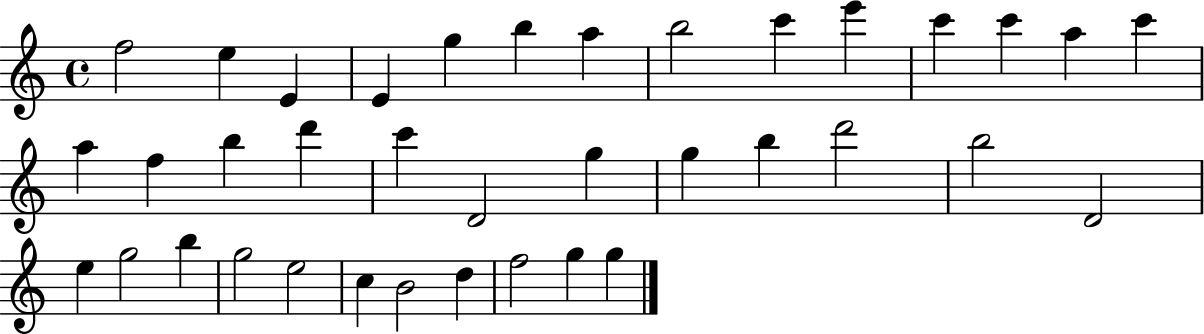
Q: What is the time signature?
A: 4/4